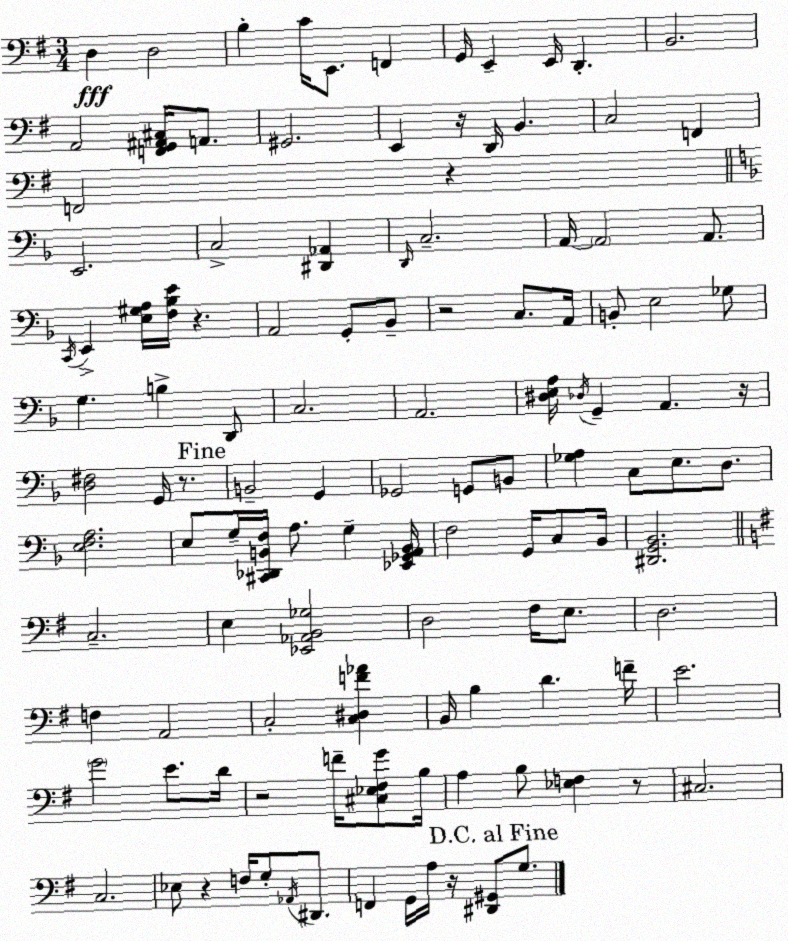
X:1
T:
M:3/4
L:1/8
K:G clef=bass
!fff!D,2 D,4 | .B,2 C/2 E,,3/2 =F,,2 | G,,/2 !tenuto!E,,2 E,,/2 .D,,3 | B,,6 |
A,,4 [=F,,G,,^A,,^C,]/2 =A,,3/2 | ^G,,6 | E,,2 z/2 D,,/2 B,,3 | C,4 =F,,2 |
=F,,4 z2 ||
K:F clef=bass
E,,6 | !accent!C,4 [^D,,_A,,]2 | {D,,/2} !tenuto!C,6 | A,,/2- A,,4 A,,3/2 |
{/C,,/2} !accent!E,,2 [E,^G,A,]/2 [F,B,E]/2 z3 | A,,4 .G,, !tenuto!B,, | z4 C,3/2 A,,/2 | .=B,, E,4 _G, |
G,3 !accent!=B,2 D,, | C,6 | A,,6 | [^D,E,A,]/2 {/_D,/2} !tenuto!G,,2 A,,3 z/2 |
[D,^F,]4 G,,/2 z3/2 "^Fine"| !tenuto!=B,,4 G,,2 | _G,,4 =G,, =B,, | [_G,A,]2 C, E,3/2 D,3/2 |
[E,F,A,]6 | E, !tenuto!G,/2 [^C,,_D,,=B,,F,]/2 A,3/2 !tenuto!G,2 [_E,,_G,,A,,=B,,]/2 | F,4 G,,/2 C, B,,/2 | [^D,,G,,B,,]6 ||
K:Em clef=bass
!tenuto!C,6 | E,2 [_E,,_A,,B,,_G,]4 | D,4 F,/2 E,3/2 | D,6 |
=F,2 A,,4 | .C,4 [C,^D,=F_A]2 | B,,/2 B,2 D3 !tenuto!=F/2 | E6 |
G4 E3/2 D/2 | z4 !tenuto!=F/2 [^C,_E,^F,G] B,/2 | A,2 B, [_E,=F,]2 z | ^C,6 |
C,6 | _E, z2 =F,/2 .G, {/_A,,/2} ^D,,3/2 | =F,,2 G,,/2 A,/2 z/2 [^D,,^G,,] =G,3/2 "^D.C. al Fine"|]